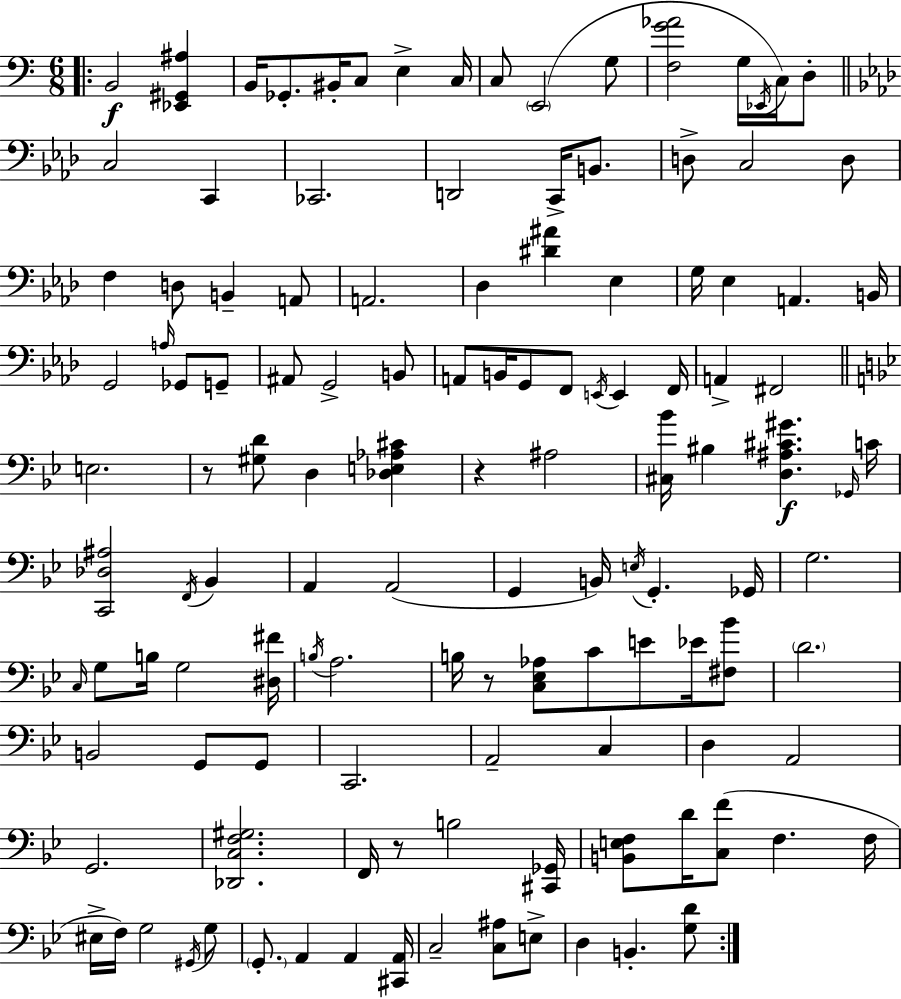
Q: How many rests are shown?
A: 4